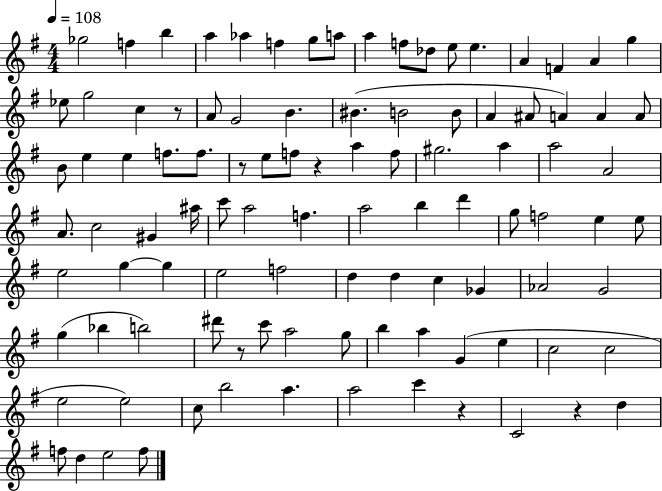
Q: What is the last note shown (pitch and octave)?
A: F5